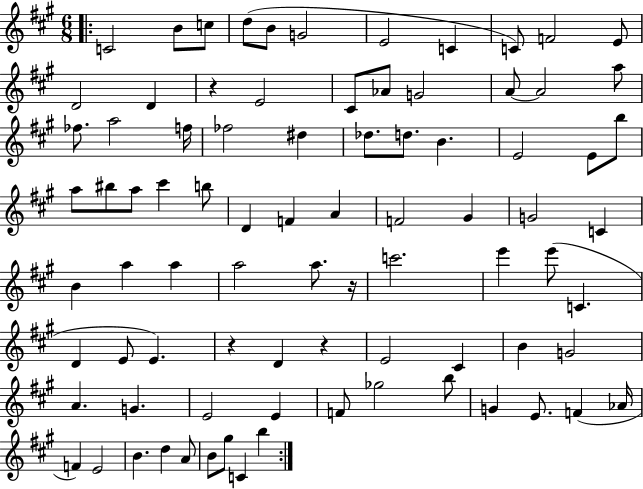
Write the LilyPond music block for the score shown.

{
  \clef treble
  \numericTimeSignature
  \time 6/8
  \key a \major
  \repeat volta 2 { \bar ".|:" c'2 b'8 c''8 | d''8( b'8 g'2 | e'2 c'4 | c'8) f'2 e'8 | \break d'2 d'4 | r4 e'2 | cis'8 aes'8 g'2 | a'8~ a'2 a''8 | \break fes''8. a''2 f''16 | fes''2 dis''4 | des''8. d''8. b'4. | e'2 e'8 b''8 | \break a''8 bis''8 a''8 cis'''4 b''8 | d'4 f'4 a'4 | f'2 gis'4 | g'2 c'4 | \break b'4 a''4 a''4 | a''2 a''8. r16 | c'''2. | e'''4 e'''8( c'4. | \break d'4 e'8 e'4.) | r4 d'4 r4 | e'2 cis'4 | b'4 g'2 | \break a'4. g'4. | e'2 e'4 | f'8 ges''2 b''8 | g'4 e'8. f'4( aes'16 | \break f'4) e'2 | b'4. d''4 a'8 | b'8 gis''8 c'4 b''4 | }
}